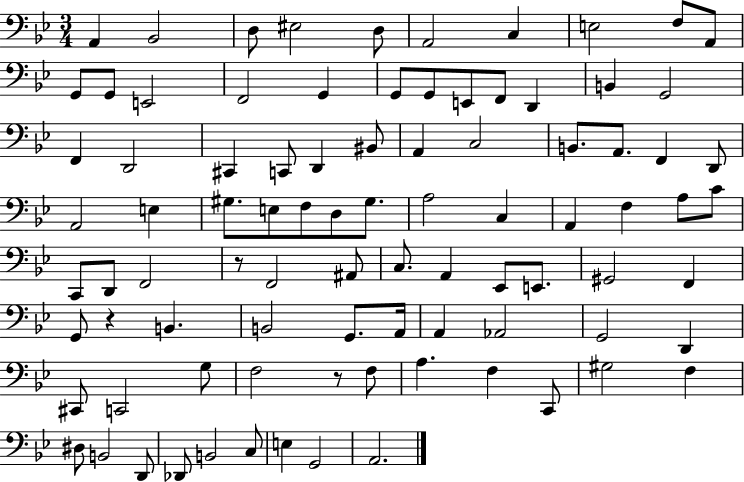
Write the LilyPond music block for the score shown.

{
  \clef bass
  \numericTimeSignature
  \time 3/4
  \key bes \major
  a,4 bes,2 | d8 eis2 d8 | a,2 c4 | e2 f8 a,8 | \break g,8 g,8 e,2 | f,2 g,4 | g,8 g,8 e,8 f,8 d,4 | b,4 g,2 | \break f,4 d,2 | cis,4 c,8 d,4 bis,8 | a,4 c2 | b,8. a,8. f,4 d,8 | \break a,2 e4 | gis8. e8 f8 d8 gis8. | a2 c4 | a,4 f4 a8 c'8 | \break c,8 d,8 f,2 | r8 f,2 ais,8 | c8. a,4 ees,8 e,8. | gis,2 f,4 | \break g,8 r4 b,4. | b,2 g,8. a,16 | a,4 aes,2 | g,2 d,4 | \break cis,8 c,2 g8 | f2 r8 f8 | a4. f4 c,8 | gis2 f4 | \break dis8 b,2 d,8 | des,8 b,2 c8 | e4 g,2 | a,2. | \break \bar "|."
}